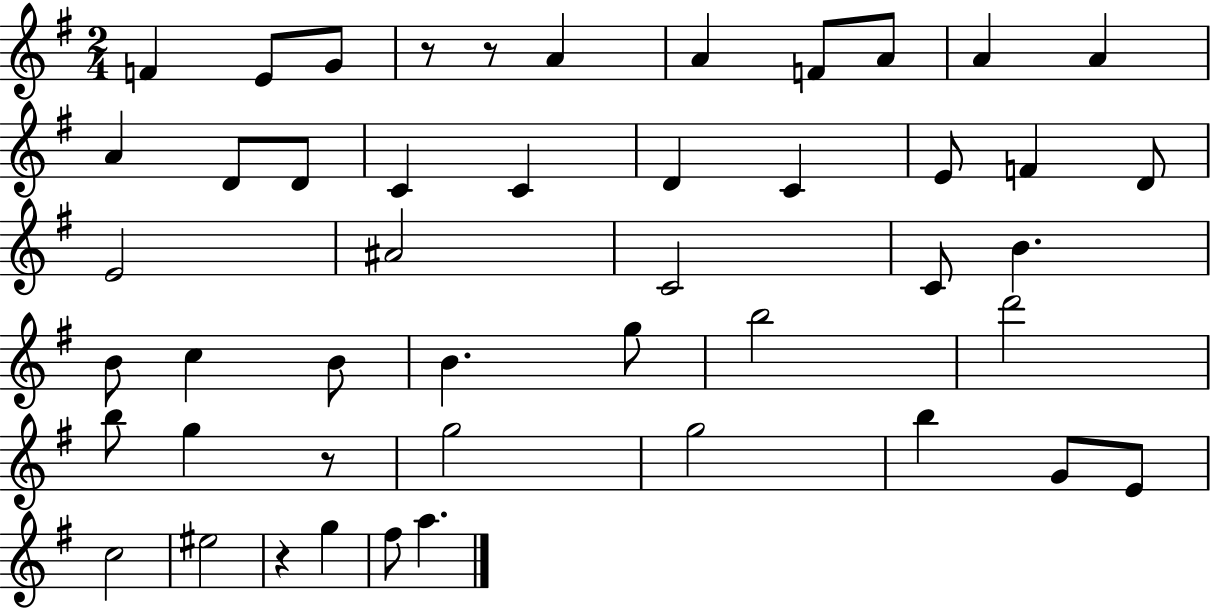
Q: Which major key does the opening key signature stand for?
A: G major